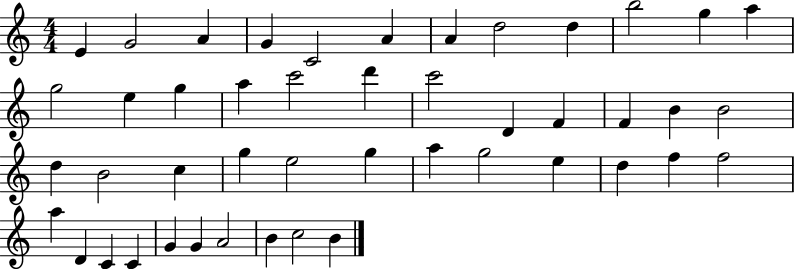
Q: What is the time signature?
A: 4/4